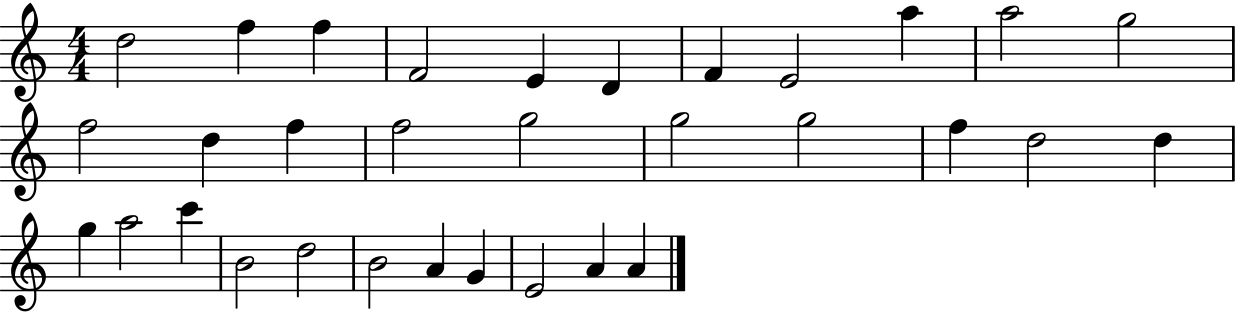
{
  \clef treble
  \numericTimeSignature
  \time 4/4
  \key c \major
  d''2 f''4 f''4 | f'2 e'4 d'4 | f'4 e'2 a''4 | a''2 g''2 | \break f''2 d''4 f''4 | f''2 g''2 | g''2 g''2 | f''4 d''2 d''4 | \break g''4 a''2 c'''4 | b'2 d''2 | b'2 a'4 g'4 | e'2 a'4 a'4 | \break \bar "|."
}